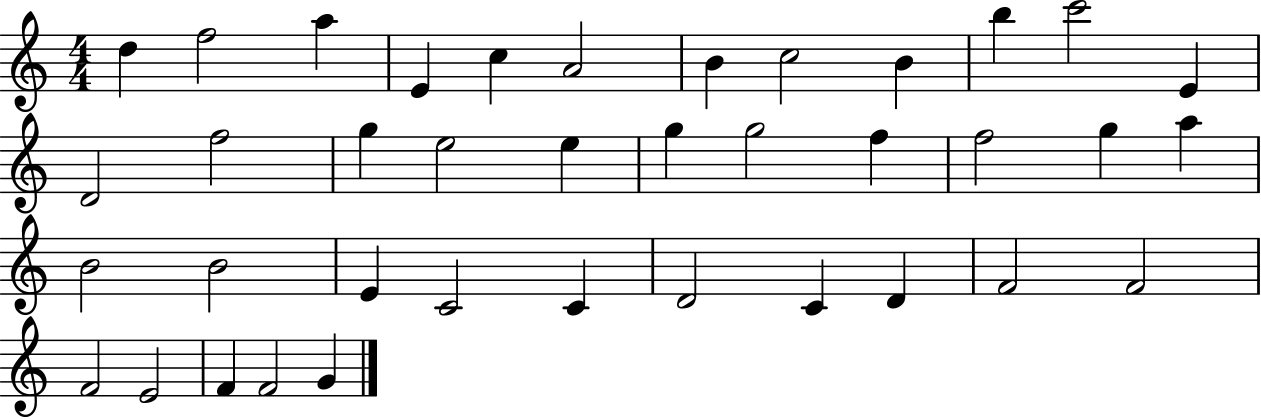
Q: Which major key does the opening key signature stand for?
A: C major